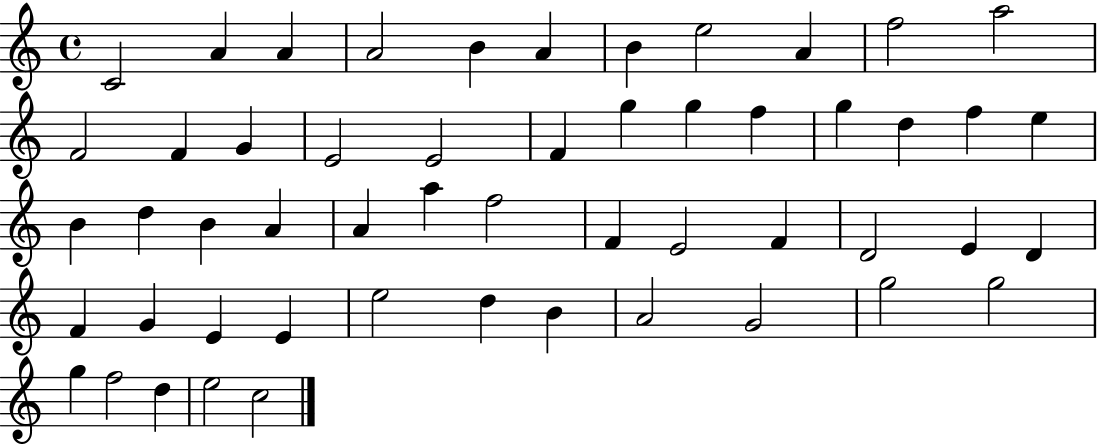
X:1
T:
M:C
L:1/8
K:C
C4 A2 A2 | A4 B2 A2 | B2 e4 A2 | f4 a4 |
F4 F2 G2 | E4 E4 | F2 g2 g2 f2 | g2 d2 f2 e2 |
B2 d2 B2 A2 | A2 a2 f4 | F2 E4 F2 | D4 E2 D2 |
F2 G2 E2 E2 | e4 d2 B2 | A4 G4 | g4 g4 |
g2 f4 d2 | e4 c4 |]